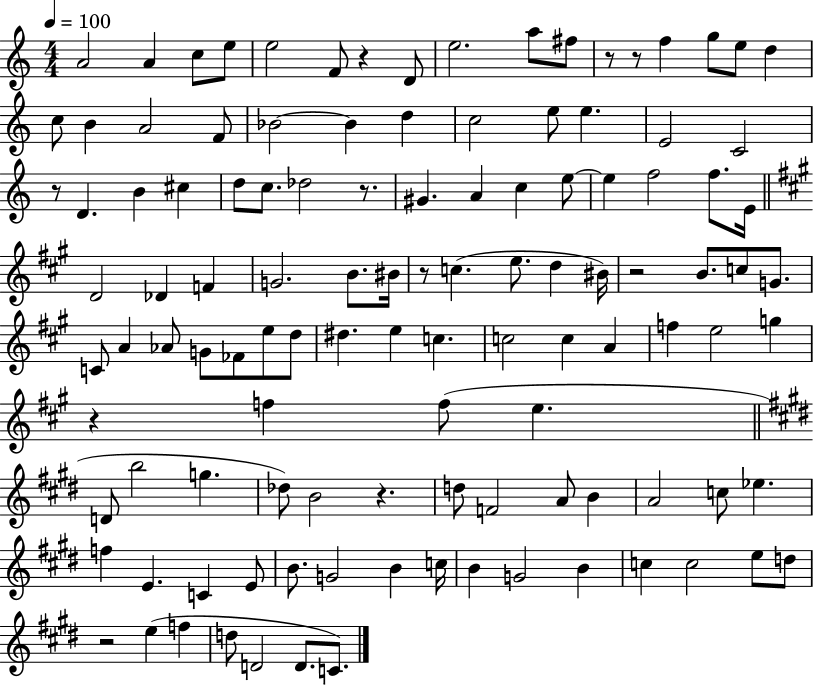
A4/h A4/q C5/e E5/e E5/h F4/e R/q D4/e E5/h. A5/e F#5/e R/e R/e F5/q G5/e E5/e D5/q C5/e B4/q A4/h F4/e Bb4/h Bb4/q D5/q C5/h E5/e E5/q. E4/h C4/h R/e D4/q. B4/q C#5/q D5/e C5/e. Db5/h R/e. G#4/q. A4/q C5/q E5/e E5/q F5/h F5/e. E4/s D4/h Db4/q F4/q G4/h. B4/e. B#4/s R/e C5/q. E5/e. D5/q B#4/s R/h B4/e. C5/e G4/e. C4/e A4/q Ab4/e G4/e Fb4/e E5/e D5/e D#5/q. E5/q C5/q. C5/h C5/q A4/q F5/q E5/h G5/q R/q F5/q F5/e E5/q. D4/e B5/h G5/q. Db5/e B4/h R/q. D5/e F4/h A4/e B4/q A4/h C5/e Eb5/q. F5/q E4/q. C4/q E4/e B4/e. G4/h B4/q C5/s B4/q G4/h B4/q C5/q C5/h E5/e D5/e R/h E5/q F5/q D5/e D4/h D4/e. C4/e.